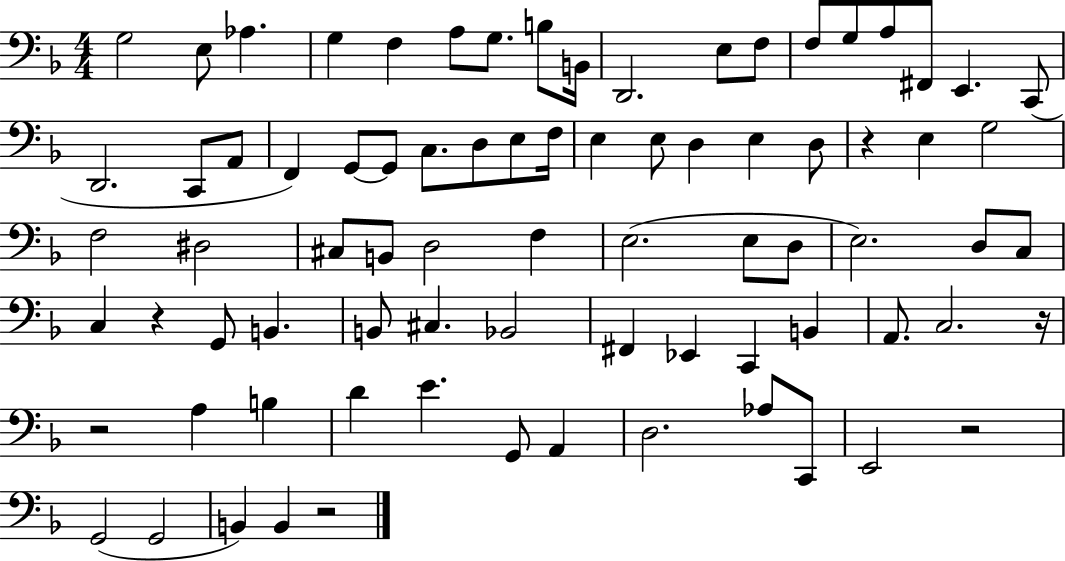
X:1
T:
M:4/4
L:1/8
K:F clef=bass
G,4 E, _A,3 | G,2 F,2 A, G,3/2 =B, =B,,/2 | D,,6 E, F, | F, G, A, ^F,, E,,3 (C,, |
D,,6 C,, A,, | F,,2) G,,- G,, C,3/2 D, E, F,/2 | E,2 E, D,2 E,2 D, | z2 E,2 G,4 |
F,4 ^D,4 | ^C, =B,, D,4 F,2 | (E,6 E, D, | E,6) D, C, |
C,2 z2 G,, =B,,3 | =B,, ^C,3 _B,,4 | ^F,,2 _E,,2 C,,2 =B,,2 | A,,3/2 C,6 z/2 |
z4 A,2 =B,2 | D2 E3 G,, A,,2 | D,6 _A, C,, | E,,4 z4 |
(G,,4 G,,4 | =B,,2) =B,,2 z4 |]